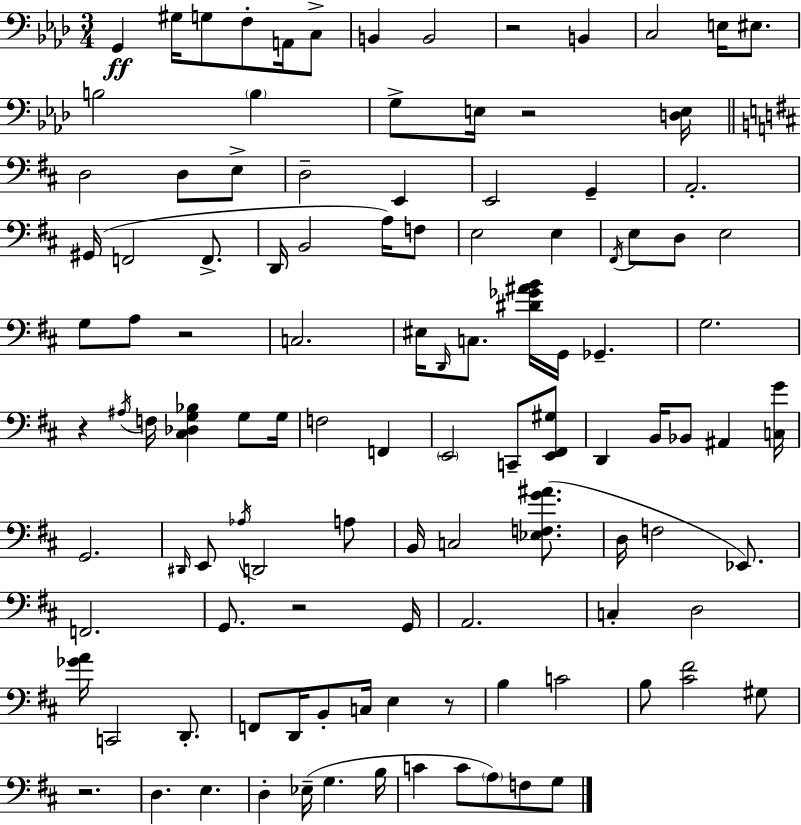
X:1
T:
M:3/4
L:1/8
K:Ab clef=bass
!ff!G,,2 ^G,/2 =G, .F, =A,,/2 !accent!C, | =B,,2 =B,,4 | z4 =B,,2 | C,4 =E,/2 ^E,3/2 |
=B,4 =B,2 | !accent!G, =E,/2 z4 [=D,=E,]/2 ||
K:D clef=bass
D,4 D, !accent!E, | !tenuto!D,4 E,,2 | E,,4 !tenuto!G,,2 | .A,,6 |
(^G,,/2 =F,,4 !accent!=F,,3/2 | D,,/2 B,,4 A,/2) =F, | E,4 E,2 | {/F,,/2} E, D, E,4 |
G, A, z4 | =C,6 | ^E,/2 {D,,/2} =C,3/2 [^D_G^AB]/2 =G,,/2 !tenuto!_G,,3 | G,6 |
z2 {/^A,/2} =F,/2 [C,_D,G,_B,]2 G, G,/2 | =F,4 =F,,2 | E,,4 !tenuto!=C,, [E,,F,,^G,] | D,,2 B,,/2 _B,, ^A,,2 [=C,G]/2 |
G,,6 | {^D,,/2} E,, {/_A,/2} =D,,4 =A, | B,,/2 =C,4 ([_E,=F,G^A]3/2 | D,/2 =F,4 _E,,3/2) |
=F,,6 | G,,3/2 z4 G,,/2 | A,,6 | .=C,2 D,4 |
[_GA]/2 =C,,4 .D,,3/2 | =F,, D,,/2 .B,, =C,/2 E,2 z | B,2 =C4 | B, [CF]4 ^G, |
z6 | D,3 E,3 | .D,2 (!tenuto!_E,/2 G,3 B,/2 | =C2 =C A,) =F, G, |]